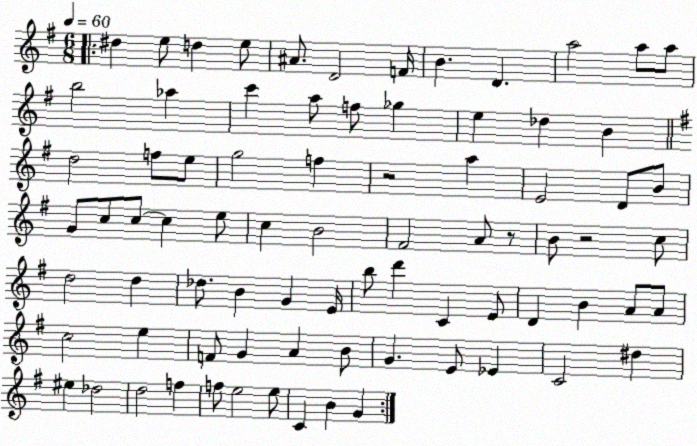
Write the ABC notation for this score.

X:1
T:
M:6/8
L:1/8
Q:1/4=60
K:G
|: ^d2 e =d2 e | ^A3/2 D4 =F/2 | B3 D3 | a4 a a |
b4 _a2 | c'2 a =f _g2 | e2 _d2 B2 ||
K:Em
d4 =f e | g4 =f2 | z4 a2 | E4 D B |
G c c- c2 e | c2 B4 | F4 A z | B z4 c |
d4 d2 | _d3/2 B2 G2 E/2 | b d'2 C2 E | D2 B2 A A |
c4 e2 | =F G2 A2 B | G3 E _E2 | C4 ^d2 |
^e2 _d4 | d4 =f2 | =f e4 e | C2 B2 G2 :|